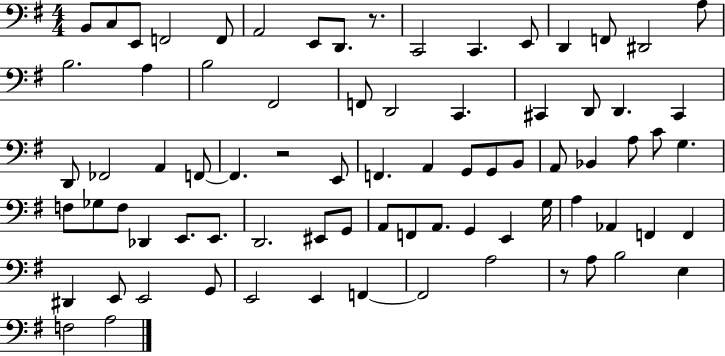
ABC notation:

X:1
T:
M:4/4
L:1/8
K:G clef=bass
B,, C, E,, =F,,4 =F,, | A,,4 E,, D,,3/2 z3/2 | C,,4 C,,3 E,, | D,,2 =F,, ^D,,4 A, |
B,6 A,2 | B,4 F,,4 | =F,, D,,4 C,,3 | ^C,,2 D,, D,,3 ^C,,2 |
D,, _F,,4 A,,2 =F,,- | =F,,3 z4 E,, | =F,,3 A,,2 G,, G,, B,, | A,, _B,,2 A, C G,3 |
=F, _G, =F, _D,,2 E,,3/2 E,,3/2 | D,,6 ^E,, G,, | A,, =F,, A,,3/2 G,,2 E,,2 G,/2 | A,2 _A,,2 =F,,2 =F,,2 |
^D,,2 E,, E,,4 G,, | E,,4 E,,2 =F,,2- | =F,,4 A,4 | z A, B,4 E,2 |
=F,4 A,4 |]